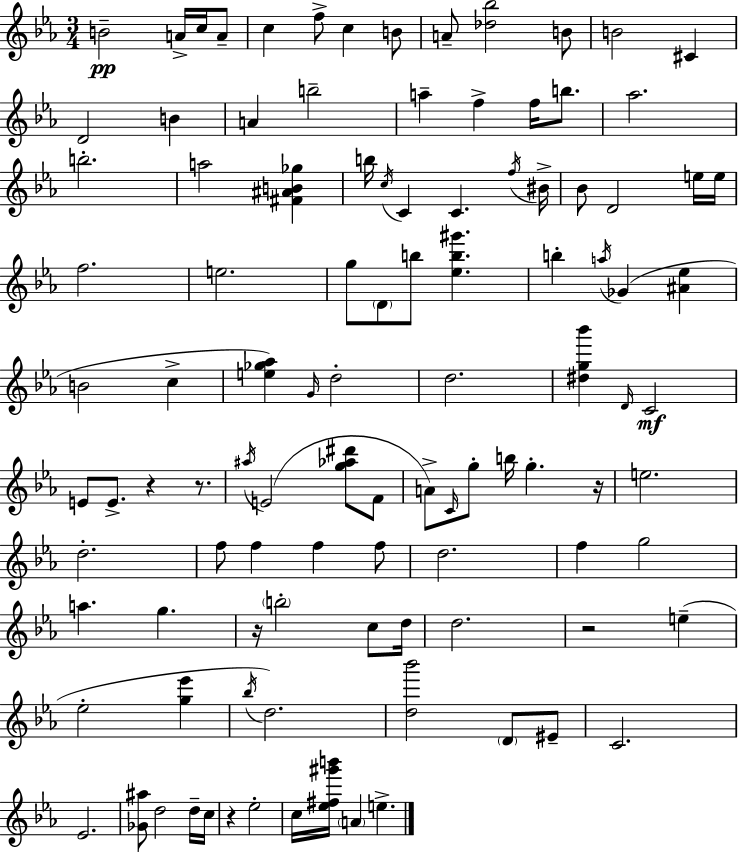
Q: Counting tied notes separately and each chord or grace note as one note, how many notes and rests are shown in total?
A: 105